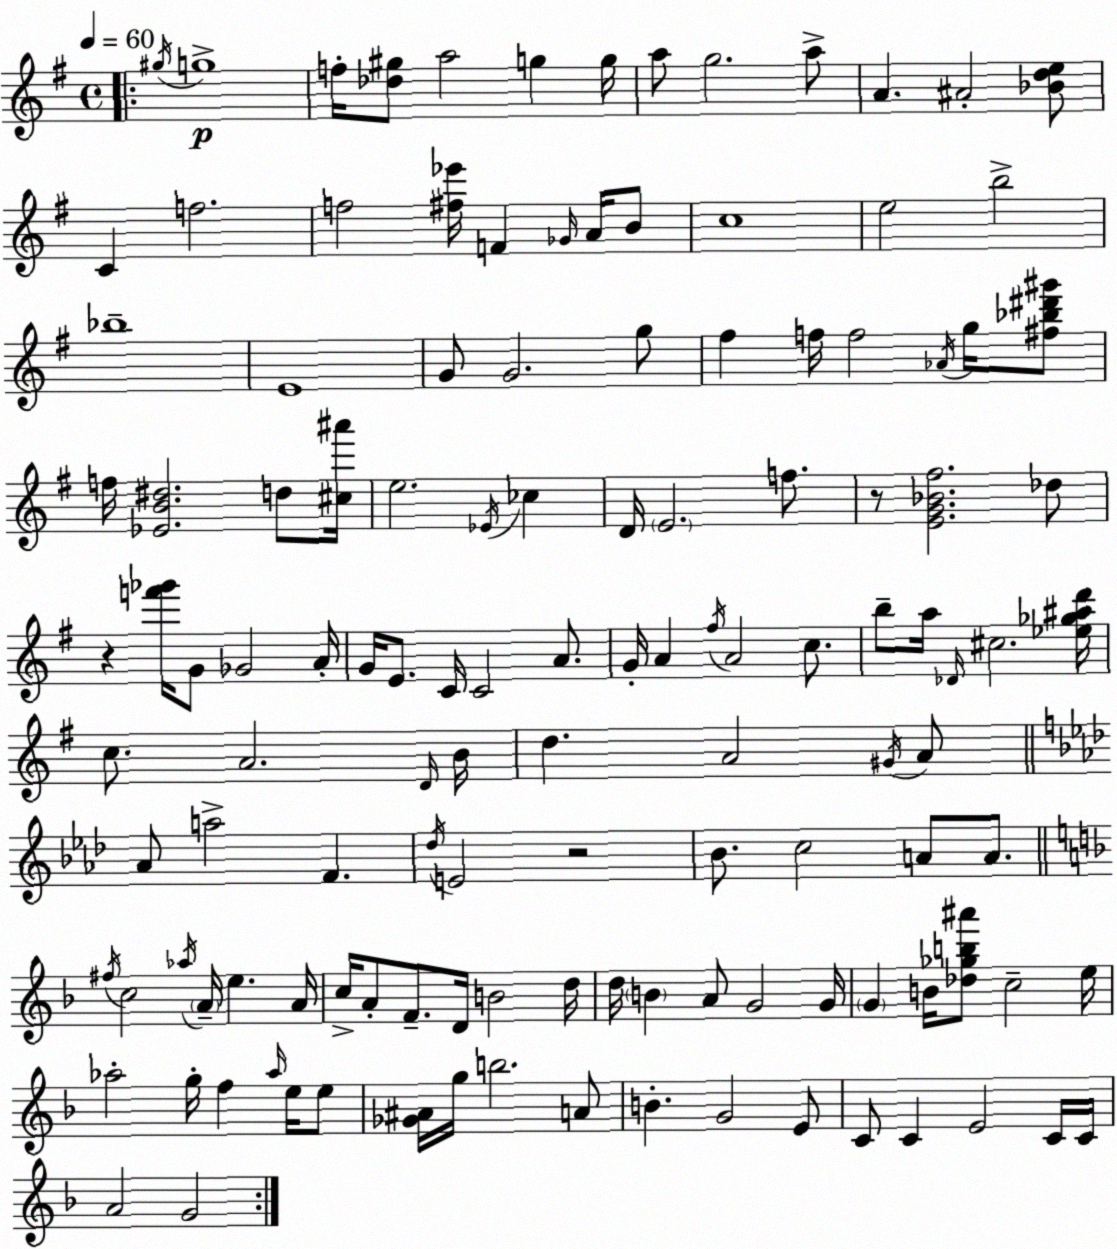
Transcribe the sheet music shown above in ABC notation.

X:1
T:
M:C
L:1/8
Q:1/4=60
K:Em
|: {/^g/2} !p!!accent!=g8 | .=f/2 [_d^g] a4 =g2 =g/2 | a g6 !accent!a | A3 .^A4 [_Bde] |
C2 =f6 | =f4 [^f_e']/2 =F2 {_G/2} A/2 B | c8 | e4 !accent!b4 |
!tenuto!_b8 | E8 | G G6 g | f2 =f/2 =f4 {/_A/2} g/2 [^f_b^d'^g'] |
=f/2 [_EB^d]6 =d [^c^a']/2 | e6 {/_E/2} _c2 | D/2 E6 =f3/2 | z [EG_Bf]6 _d |
z2 [=f'_g']/2 =G _G4 .A/2 | G/2 E3/2 C/2 C4 A3/2 | .G/2 A2 {/f/2} A4 c3/2 | !tenuto!b a/2 {_D/2} ^c6 [_e_g^a=d']/2 |
c3/2 A6 {D/2} B/2 | d3 A4 {/^G/2} A ||
K:Ab
A !accent!=a4 F3 | {/d/2} =E4 z4 | B3/2 c4 =A =A3/2 ||
K:Dm
{/^f/2} c4 {/_a/2} !tenuto!=A/2 e3 =A/2 | !accent!c/2 .A !tenuto!F3/2 D/2 =B4 d/2 | d/2 =B2 A G4 G/2 | G2 =B/2 [_d_g=b^a'] !tenuto!c4 e/2 |
._a4 .g/2 f2 {_a/2} e/2 e | [_G^A]/2 =g/2 =b6 =A | .=B3 G4 E | C C2 E4 C/2 C/2 |
A4 G4 :|